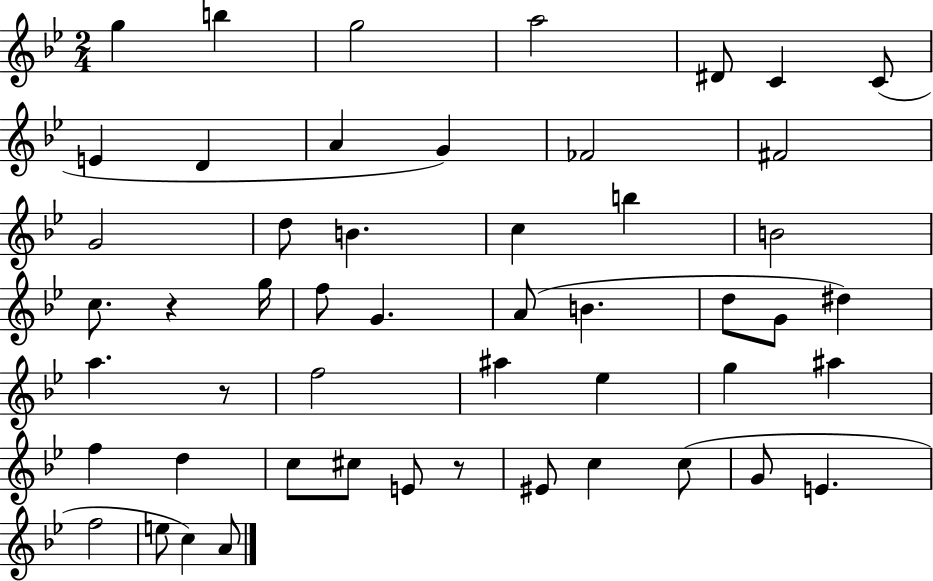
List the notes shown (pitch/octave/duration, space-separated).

G5/q B5/q G5/h A5/h D#4/e C4/q C4/e E4/q D4/q A4/q G4/q Fb4/h F#4/h G4/h D5/e B4/q. C5/q B5/q B4/h C5/e. R/q G5/s F5/e G4/q. A4/e B4/q. D5/e G4/e D#5/q A5/q. R/e F5/h A#5/q Eb5/q G5/q A#5/q F5/q D5/q C5/e C#5/e E4/e R/e E#4/e C5/q C5/e G4/e E4/q. F5/h E5/e C5/q A4/e